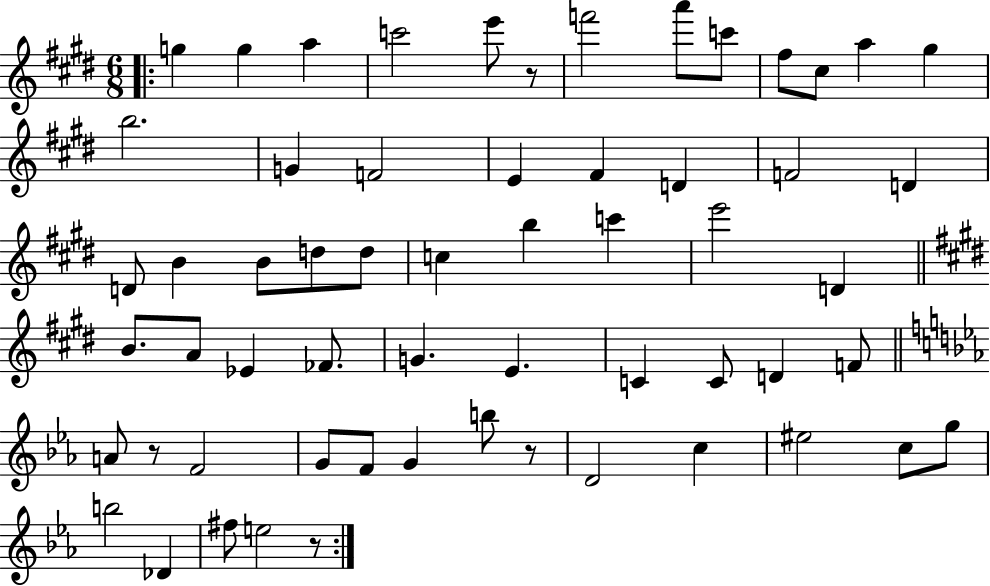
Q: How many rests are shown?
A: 4